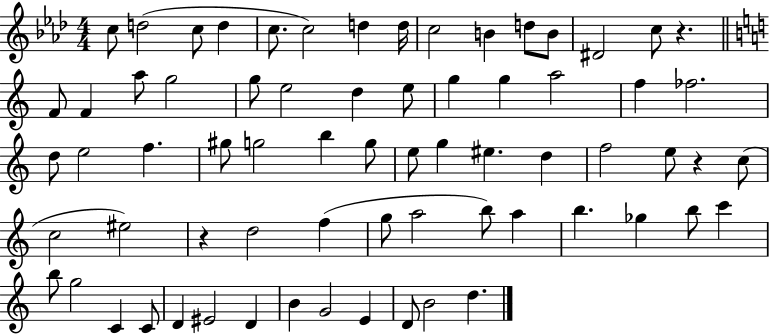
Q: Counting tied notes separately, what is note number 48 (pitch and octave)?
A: B5